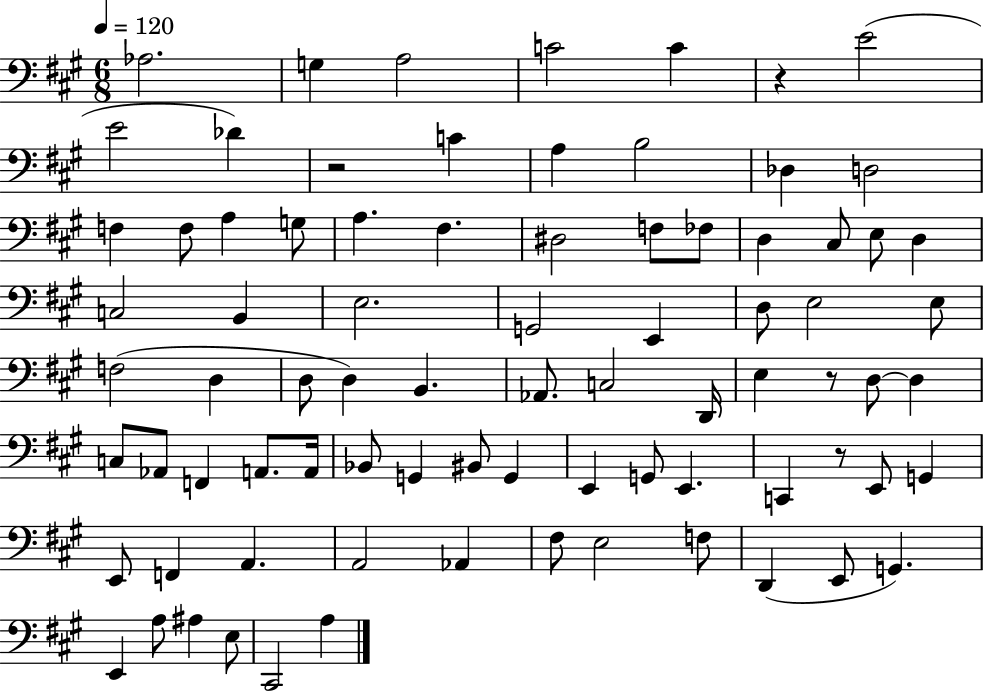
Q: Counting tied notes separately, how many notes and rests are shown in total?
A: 81